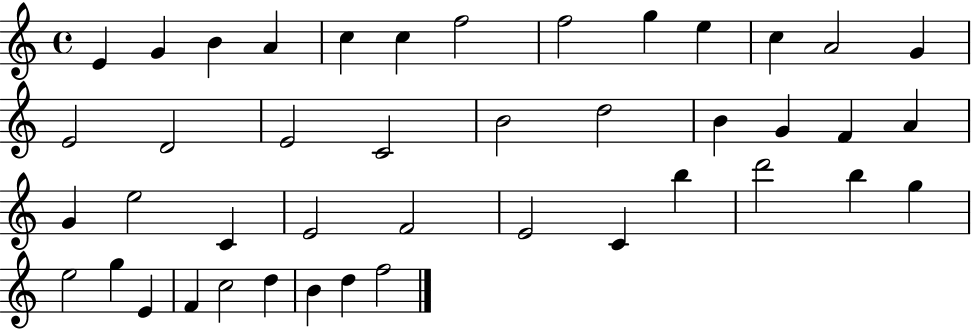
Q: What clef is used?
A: treble